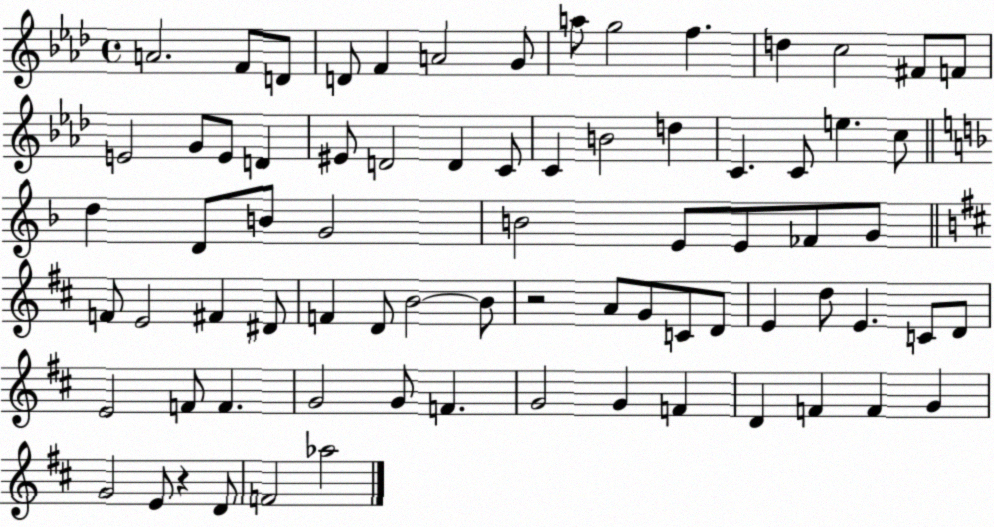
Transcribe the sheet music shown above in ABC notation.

X:1
T:
M:C
L:1/8
K:Ab
=A6 F =D | =D F2 =A4 G | =a g4 f3 | =d2 c4 ^F =F |
=E4 G =E =D2 | ^E =D4 =D2 C | C2 =B4 =d2 | C3 C =e3 c ||
K:Dm
d2 D =B G4 | =B4 E E _F G ||
K:Bm
=F E4 ^F2 ^D | =F2 D B4- B | z4 A G =C D | E2 d E3 =C D |
E4 =F =F3 | G4 G =F3 | G4 G2 =F2 | D2 =F2 =F2 G2 |
G4 E z2 D | =F4 _a4 |]